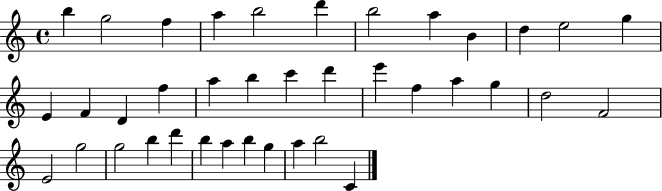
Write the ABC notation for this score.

X:1
T:
M:C
L:1/8
K:C
b2 g4 f2 | a2 b4 d'2 | b4 a2 B2 | d2 e4 g2 |
E2 F2 D2 f2 | a2 b2 c'2 d'2 | e'2 f2 a2 g2 | d4 F4 |
E4 g4 | g4 b2 d'2 | b2 a2 b2 g2 | a2 b4 C2 |]